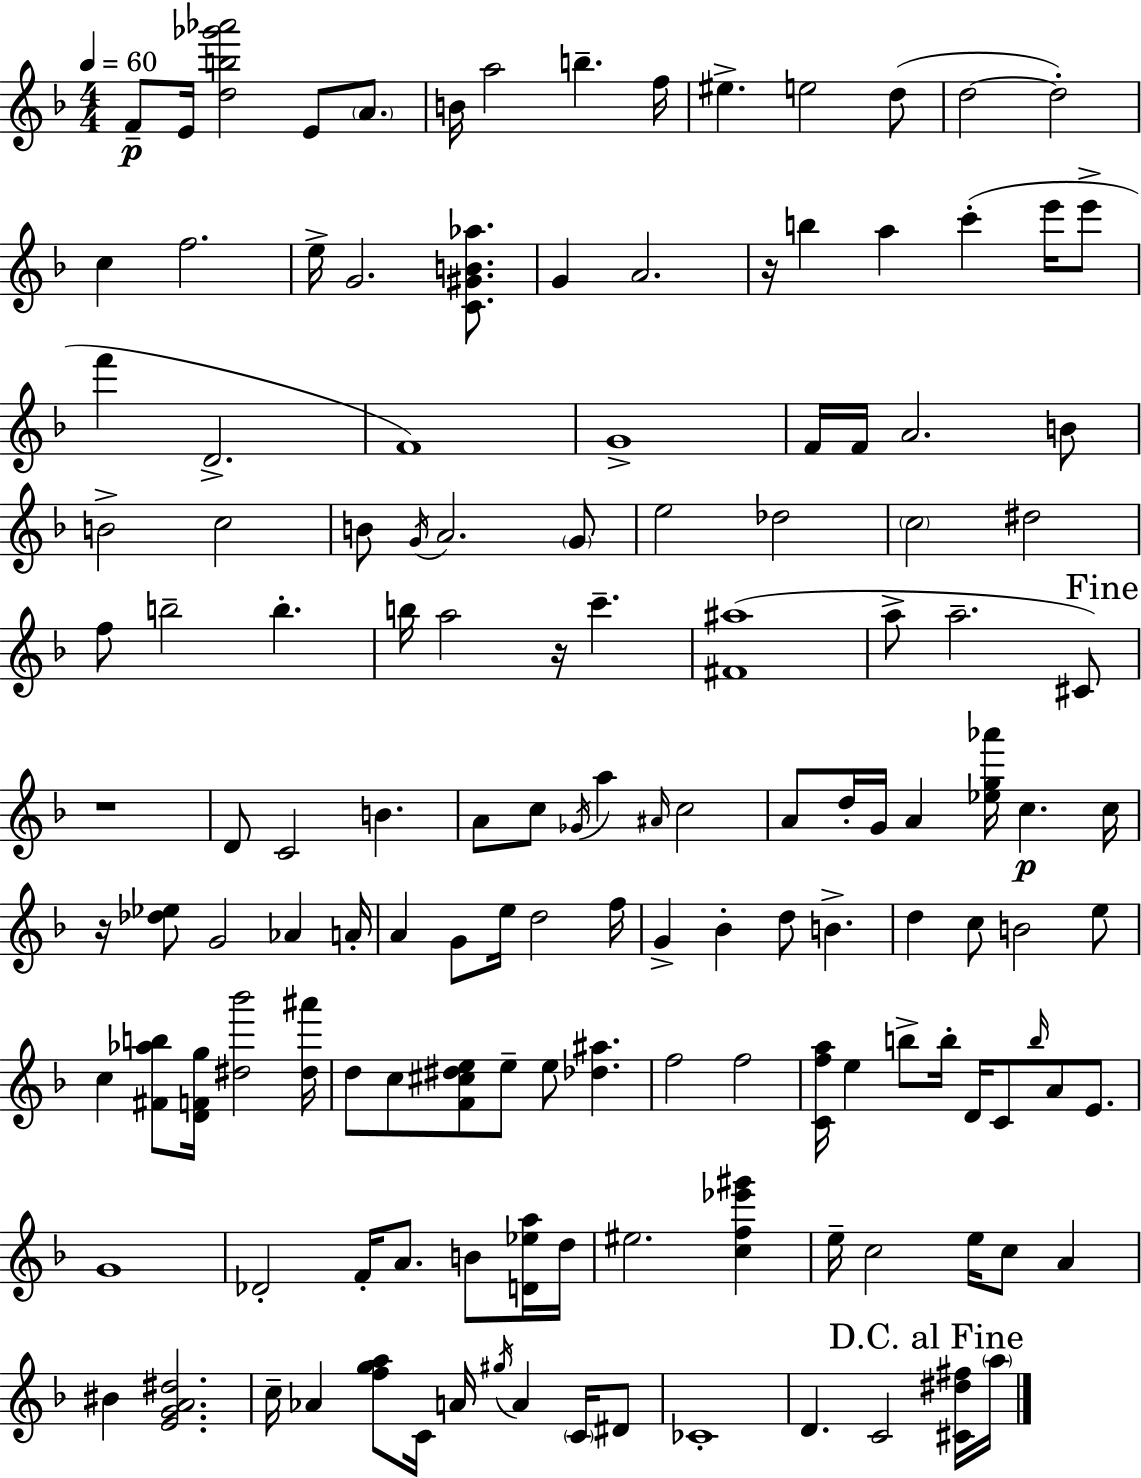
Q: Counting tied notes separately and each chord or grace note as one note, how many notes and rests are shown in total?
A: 143